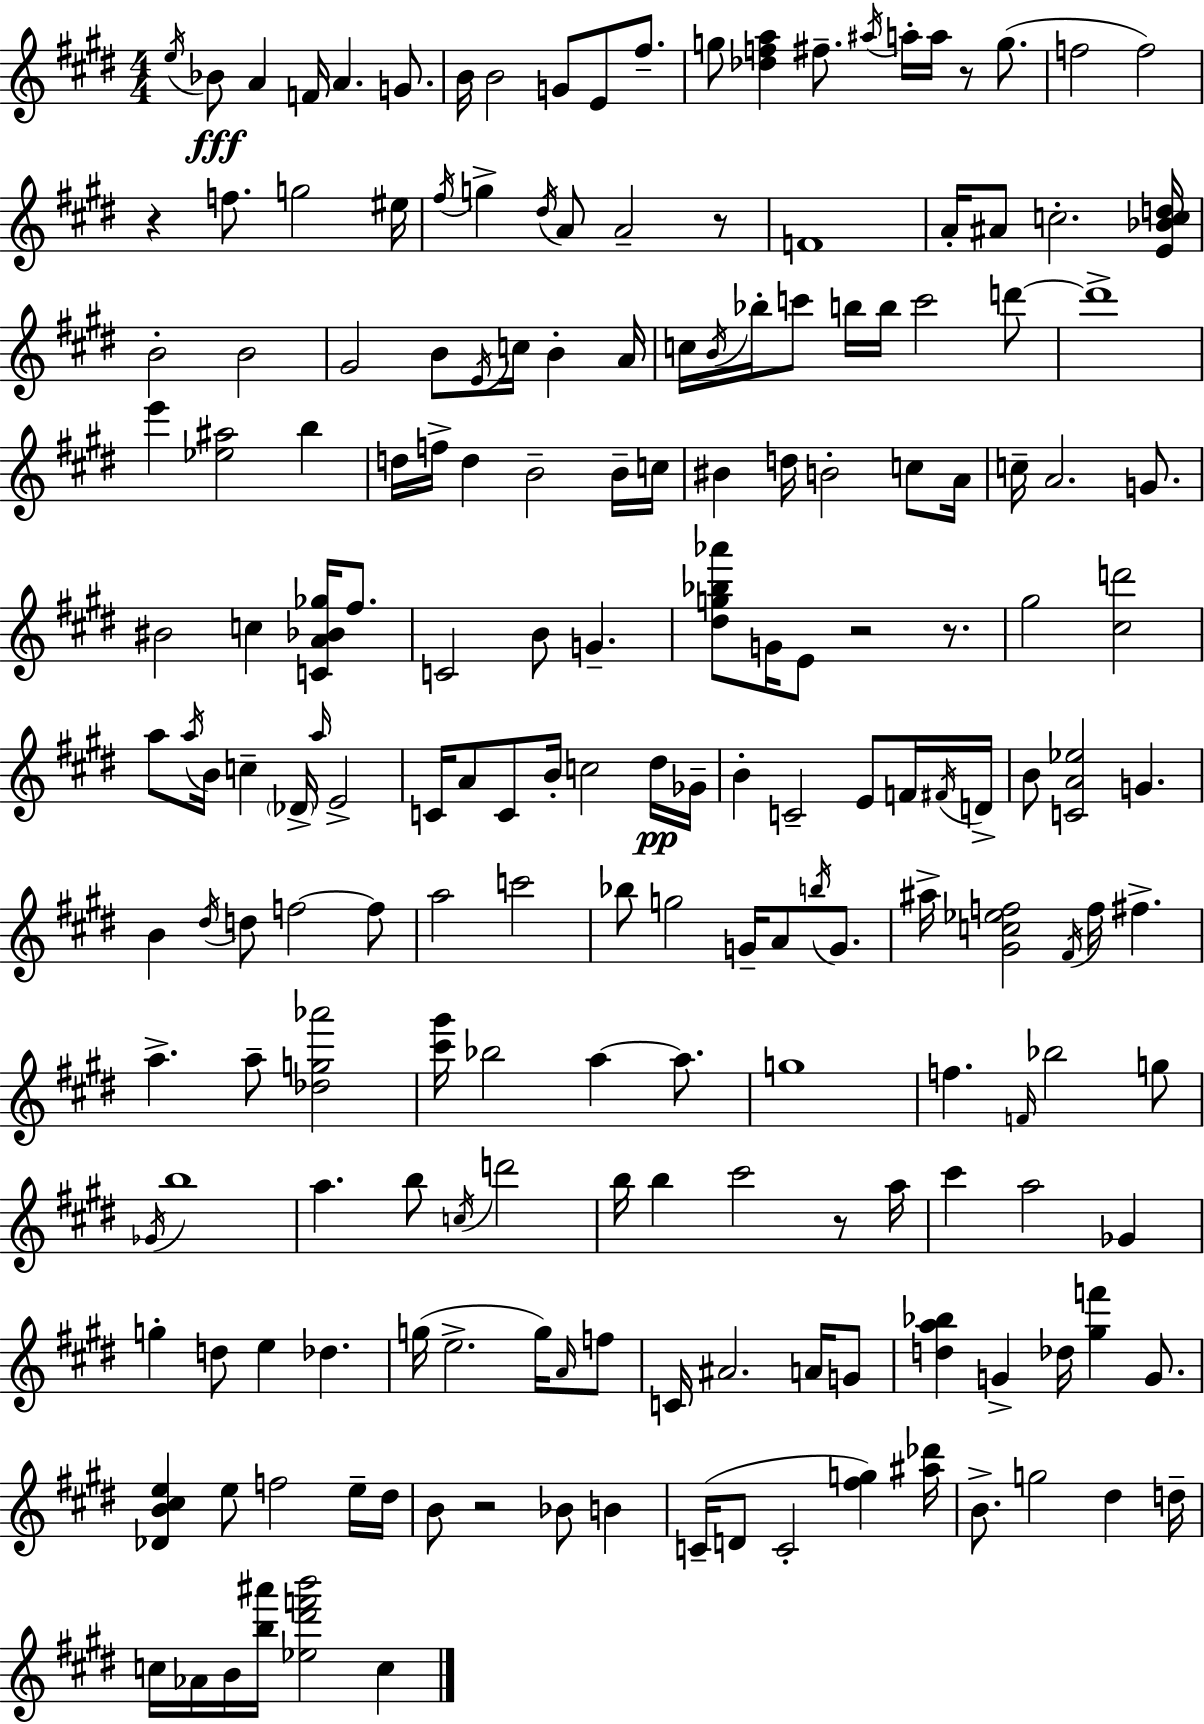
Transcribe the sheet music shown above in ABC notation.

X:1
T:
M:4/4
L:1/8
K:E
{/e/2} !fff!_B A2 =F/2 A3 =G3/2 | B/2 B4 =G E !tenuto!f3/2 | =g [_d=fa]2 !tenuto!^f3/2 {/^a/2} .=a/2 =a/2 z (=g3/2 | =f4 =f4) |
z2 =f3/2 =g4 ^e/2 | {/f/2} !accent!=g2 {/d/2} A !tenuto!A4 z | =F8 | .A/2 ^A .=c6 [E_B=c=d]/2 |
.B4 B4 | G4 B {/E/2} =c/2 .B2 A/2 | =c/2 {/B/2} ._b/2 =c' =b/2 =b/2 =c'4 =d'- | !accent!=d'8 |
e'2 [_e^a]4 b2 | =d/2 !accent!=f/2 =d2 !tenuto!B4 !tenuto!B/2 =c/2 | ^B2 =d/2 .=B4 =c A/2 | !tenuto!=c/2 A6 =G3/2 |
^B4 =c2 [=CA_B_g]/2 f3/2 | =C4 B !tenuto!=G3 | [d=g_b_a'] =G/2 E z4 z3/2 | g4 [c=d']4 |
a {/a/2} B/2 !tenuto!=c2 !accent!_D/2 {a/2} !accent!E4 | =C/2 A =C .B/2 =c4 !pp!d/2 !tenuto!_G/2 | .B2 !tenuto!=C4 E =F/2 {/^F/2} !accent!=D/2 | B [=CA_e]4 =G3 |
B2 {/d/2} =d =f4- =f | a4 =c'4 | _b =g4 !tenuto!=G/2 A {/=b/2} =G3/2 | !accent!^a/2 [G=c_e=f]4 {/^F/2} =f/2 !accent!^f3 |
!accent!a3 !tenuto!a [_d=g_a']4 | [c'g']/2 _b4 a2- a3/2 | =g8 | =f3 {=F/2} _b4 =g |
{/_G/2} b8 | a3 b {/=c/2} =d'4 | b/2 b2 c'4 z a/2 | c'2 a4 _G2 |
.=g2 =d e2 _d3 | (=g/2 !accent!e6 =g/2) {A/2} =f | =C/2 ^A6 =A/2 =G | [=da_b]2 !accent!=G2 _d/2 [^g=f']2 =G3/2 |
[_DBce]2 e =f4 !tenuto!e/2 ^d/2 | B z4 _B =B2 | (!tenuto!=C/2 =D .=C4 [f=g]2) [^a_d']/2 | !accent!B3/2 =g4 d2 !tenuto!=d/2 |
=c/2 _A/2 B/2 [b^a']/2 [_ed'=f'b']4 =c2 |]